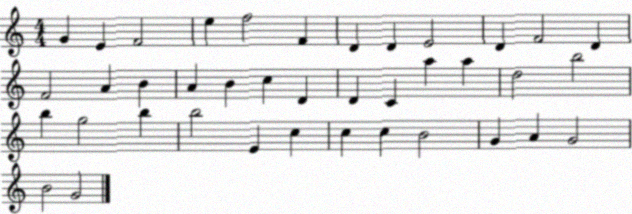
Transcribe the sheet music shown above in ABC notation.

X:1
T:
M:4/4
L:1/8
K:C
G2 E2 F4 | e2 f4 F2 | D2 D2 E4 | D2 F4 D2 |
F4 A2 B2 | A2 B2 c2 D2 | D2 C2 a2 a2 | d4 b4 |
b2 g4 b2 | b4 E2 c2 | c2 c2 B4 | G2 A2 G4 |
B4 G4 |]